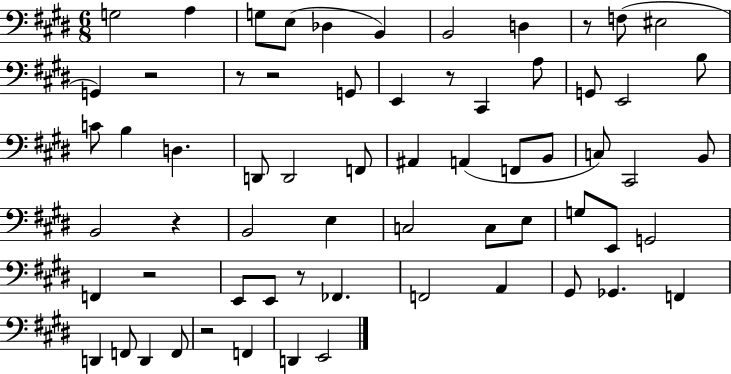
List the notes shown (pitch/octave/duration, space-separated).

G3/h A3/q G3/e E3/e Db3/q B2/q B2/h D3/q R/e F3/e E#3/h G2/q R/h R/e R/h G2/e E2/q R/e C#2/q A3/e G2/e E2/h B3/e C4/e B3/q D3/q. D2/e D2/h F2/e A#2/q A2/q F2/e B2/e C3/e C#2/h B2/e B2/h R/q B2/h E3/q C3/h C3/e E3/e G3/e E2/e G2/h F2/q R/h E2/e E2/e R/e Fb2/q. F2/h A2/q G#2/e Gb2/q. F2/q D2/q F2/e D2/q F2/e R/h F2/q D2/q E2/h